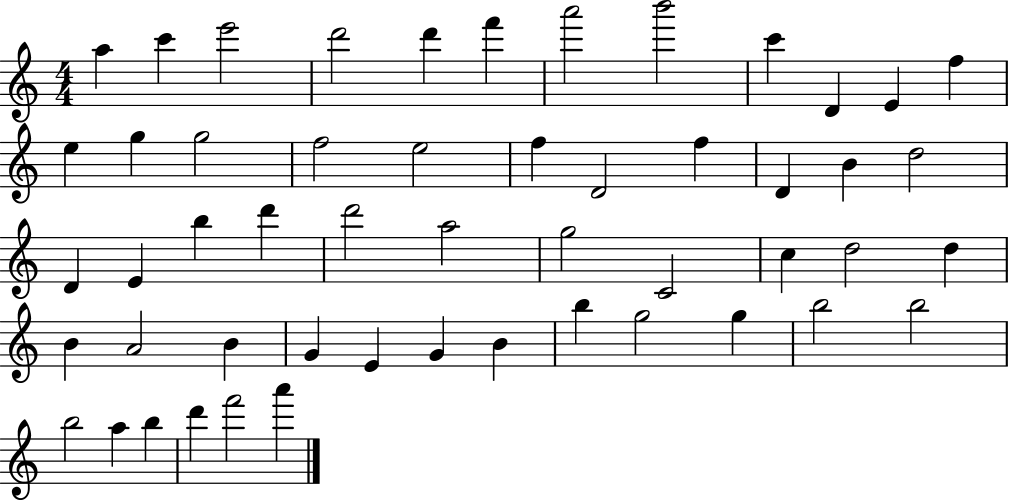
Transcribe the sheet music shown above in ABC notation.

X:1
T:
M:4/4
L:1/8
K:C
a2 c'2 e'4 | d'4 d'2 f'2 | a'4 b'4 | c'2 D2 E2 f2 |
e2 g2 g4 | f4 e4 | f2 D4 f2 | D2 B2 d4 |
D2 E2 b2 d'2 | d'4 a4 | g4 C4 | c2 d4 d2 |
B2 A4 B2 | G2 E2 G2 B2 | b2 g4 g2 | b4 b4 |
b4 a2 b2 | d'2 f'4 a'2 |]